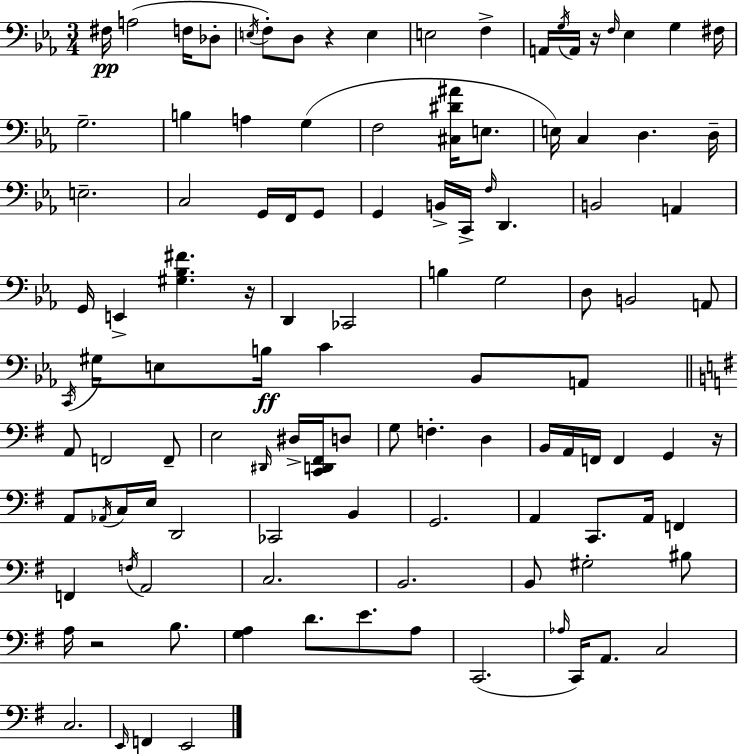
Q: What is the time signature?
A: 3/4